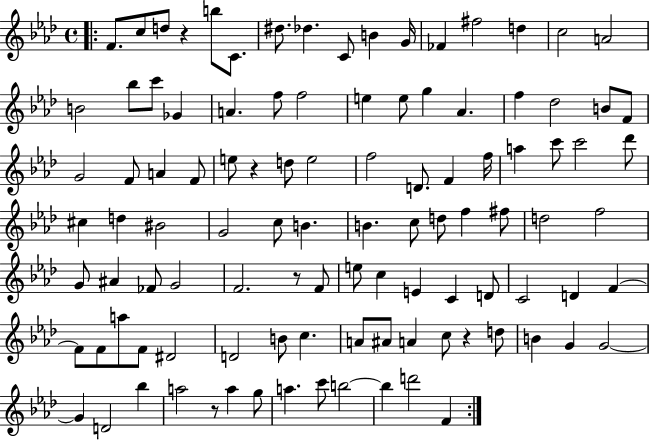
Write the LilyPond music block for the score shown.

{
  \clef treble
  \time 4/4
  \defaultTimeSignature
  \key aes \major
  \repeat volta 2 { \bar ".|:" f'8. c''8 d''8 r4 b''8 c'8. | dis''8. des''4. c'8 b'4 g'16 | fes'4 fis''2 d''4 | c''2 a'2 | \break b'2 bes''8 c'''8 ges'4 | a'4. f''8 f''2 | e''4 e''8 g''4 aes'4. | f''4 des''2 b'8 f'8 | \break g'2 f'8 a'4 f'8 | e''8 r4 d''8 e''2 | f''2 d'8. f'4 f''16 | a''4 c'''8 c'''2 des'''8 | \break cis''4 d''4 bis'2 | g'2 c''8 b'4. | b'4. c''8 d''8 f''4 fis''8 | d''2 f''2 | \break g'8 ais'4 fes'8 g'2 | f'2. r8 f'8 | e''8 c''4 e'4 c'4 d'8 | c'2 d'4 f'4~ | \break f'8 f'8 a''8 f'8 dis'2 | d'2 b'8 c''4. | a'8 ais'8 a'4 c''8 r4 d''8 | b'4 g'4 g'2~ | \break g'4 d'2 bes''4 | a''2 r8 a''4 g''8 | a''4. c'''8 b''2~ | b''4 d'''2 f'4 | \break }
}